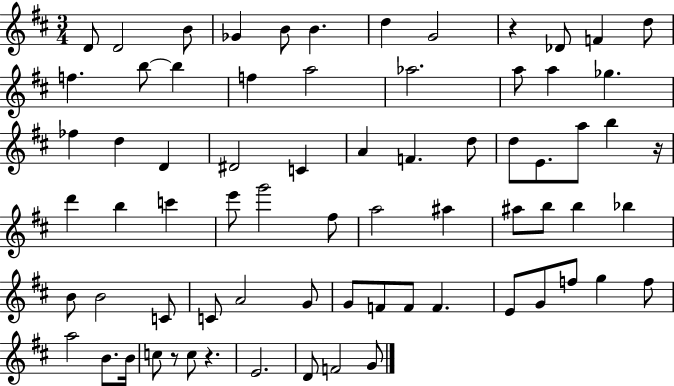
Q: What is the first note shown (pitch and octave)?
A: D4